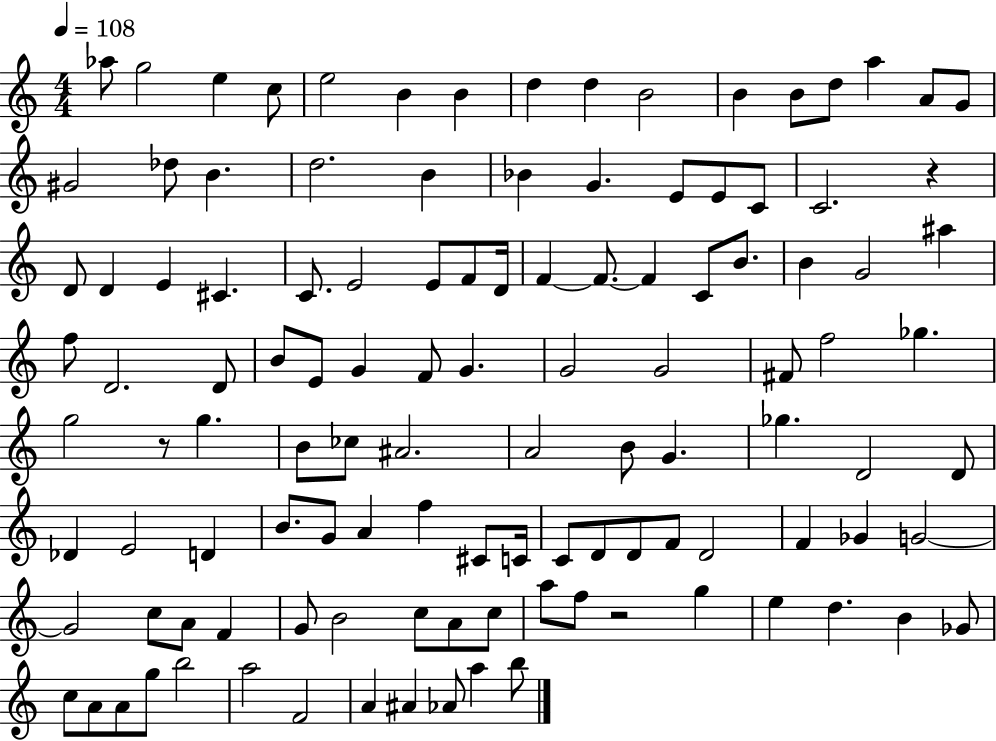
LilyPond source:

{
  \clef treble
  \numericTimeSignature
  \time 4/4
  \key c \major
  \tempo 4 = 108
  aes''8 g''2 e''4 c''8 | e''2 b'4 b'4 | d''4 d''4 b'2 | b'4 b'8 d''8 a''4 a'8 g'8 | \break gis'2 des''8 b'4. | d''2. b'4 | bes'4 g'4. e'8 e'8 c'8 | c'2. r4 | \break d'8 d'4 e'4 cis'4. | c'8. e'2 e'8 f'8 d'16 | f'4~ f'8.~ f'4 c'8 b'8. | b'4 g'2 ais''4 | \break f''8 d'2. d'8 | b'8 e'8 g'4 f'8 g'4. | g'2 g'2 | fis'8 f''2 ges''4. | \break g''2 r8 g''4. | b'8 ces''8 ais'2. | a'2 b'8 g'4. | ges''4. d'2 d'8 | \break des'4 e'2 d'4 | b'8. g'8 a'4 f''4 cis'8 c'16 | c'8 d'8 d'8 f'8 d'2 | f'4 ges'4 g'2~ | \break g'2 c''8 a'8 f'4 | g'8 b'2 c''8 a'8 c''8 | a''8 f''8 r2 g''4 | e''4 d''4. b'4 ges'8 | \break c''8 a'8 a'8 g''8 b''2 | a''2 f'2 | a'4 ais'4 aes'8 a''4 b''8 | \bar "|."
}